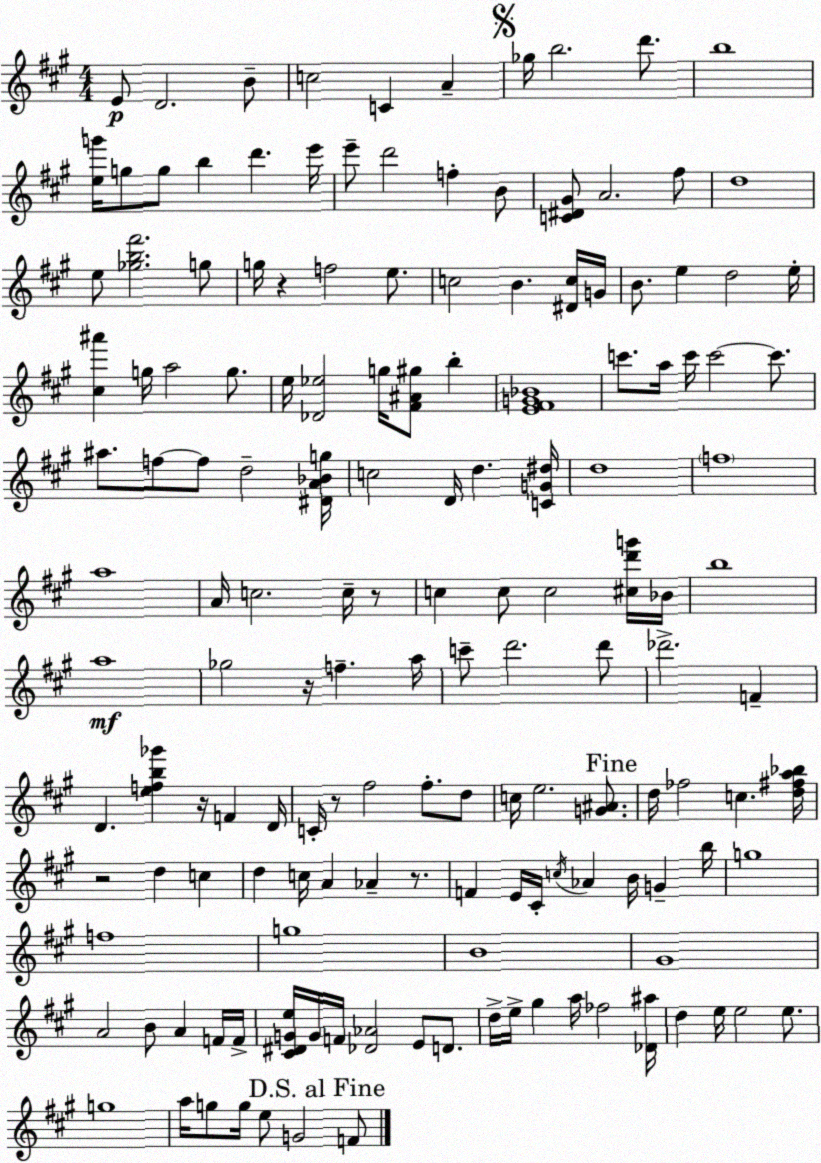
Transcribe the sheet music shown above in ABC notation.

X:1
T:
M:4/4
L:1/8
K:A
!p!E D6 !tenuto!B | =c4 =C2 !tenuto!A2 !segno!| _g/2 b6 d'3/2 | b8 |
[e=g']/2 =g =g b2 d'3 e'/2 | !tenuto!e' d'4 .=f2 B | [=C^DG] A6 f | d8 |
e [_gbf']6 =g | =g/2 z2 =f4 e3/2 | =c4 B3 [^D=c]/2 =G/2 | B3/2 e2 d4 .e/2 |
[c^a']2 =g/2 =a4 =g3/2 | e/2 [_D_e]4 =g/2 [F^A^g] .b2 | [EF=G_B]8 | =c'3/2 a/2 =c'/2 =c'4- =c'3/2 |
^a3/2 =f- =f !tenuto!d4 [^D=A_B=g]/2 | =c4 D/2 d3 [=C=G^d]/2 | d8 | =f8 |
a8 | A/2 =c6 !tenuto!=c/2 z | =c2 =c =c4 [^cd'=g']/2 _B/2 | b8 |
!mf!a8 | _g4 z/2 !tenuto!=f3 a/2 | !tenuto!=c' d'6 d' | !accent!_d'6 !tenuto!=F2 |
D3 [e=fb_g']2 z/2 =F2 D/2 | .=C/2 z f4 .f3/2 d | =c/2 e6 [=G^A]3/2 "^Fine"| d/2 _f4 =c3 [d^fa_b]/2 |
z4 d2 =c2 | d2 =c/2 A2 !tenuto!_A2 z3/2 | =F2 E/2 .C/2 {/=c/2} _A2 B/2 !tenuto!=G2 b/2 | =g8 |
=f8 | =g8 | B8 | G8 |
A4 B A2 =F/2 !accent!=F/2 | [C^D=Ge]/2 =G/2 =F/2 [_D_A]4 E =D3/2 | !accent!d/2 !accent!e/2 g2 a/2 _f4 [_D^a]/2 | d2 e/2 e4 e3/2 |
=g8 | a/2 =g =g/2 e =G4 =F "^D.S. al Fine"|]